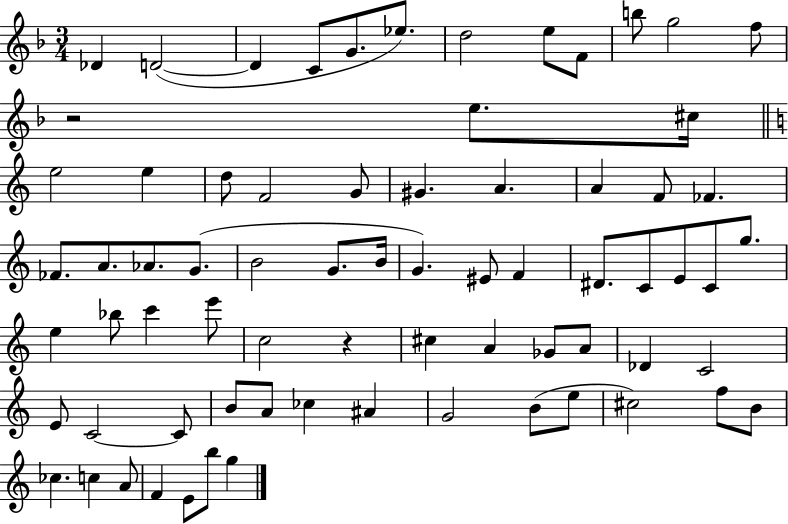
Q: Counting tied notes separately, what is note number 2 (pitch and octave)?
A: D4